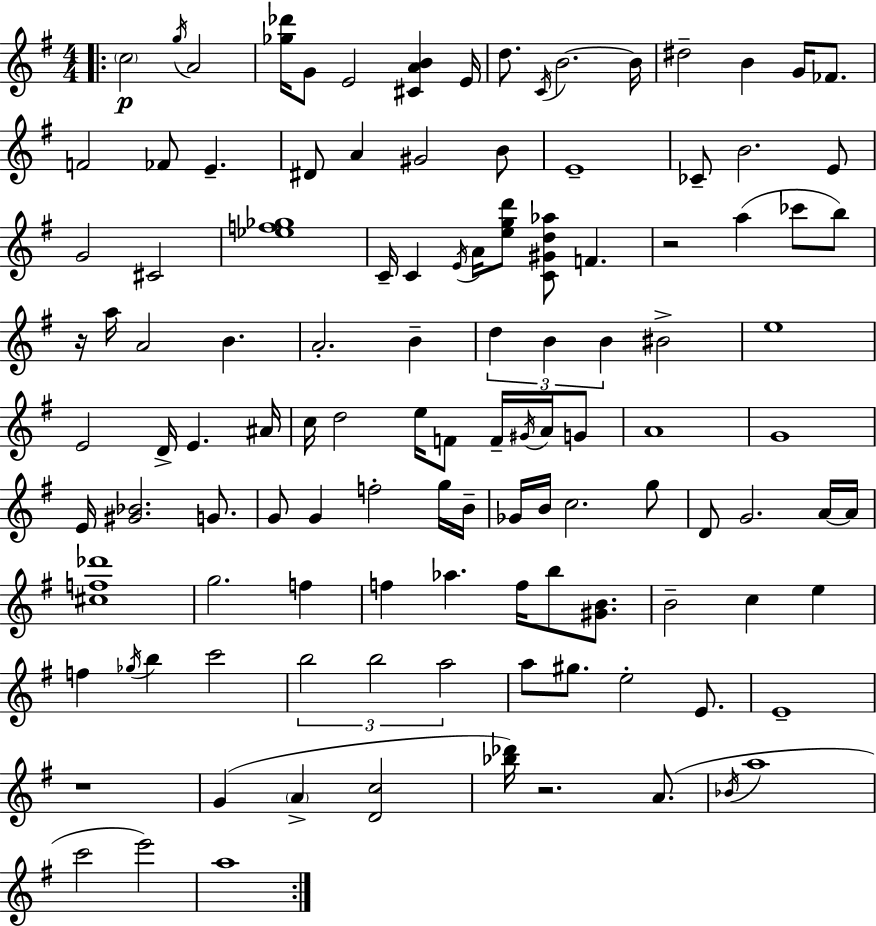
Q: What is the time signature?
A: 4/4